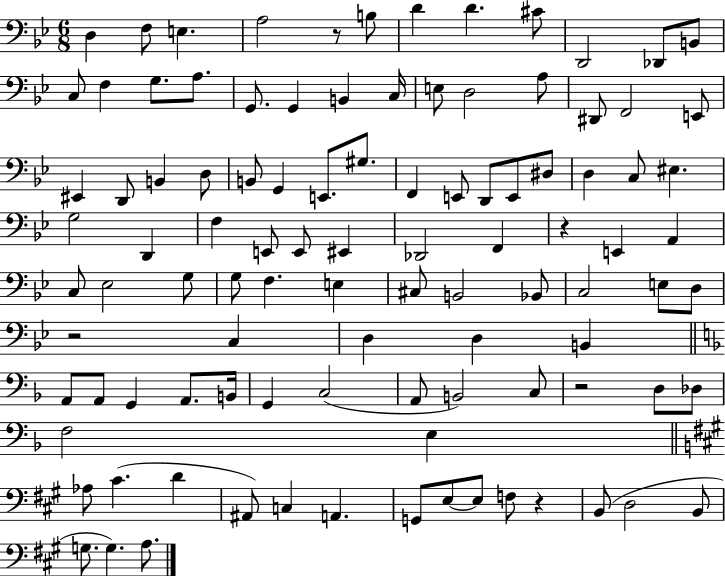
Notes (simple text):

D3/q F3/e E3/q. A3/h R/e B3/e D4/q D4/q. C#4/e D2/h Db2/e B2/e C3/e F3/q G3/e. A3/e. G2/e. G2/q B2/q C3/s E3/e D3/h A3/e D#2/e F2/h E2/e E#2/q D2/e B2/q D3/e B2/e G2/q E2/e. G#3/e. F2/q E2/e D2/e E2/e D#3/e D3/q C3/e E#3/q. G3/h D2/q F3/q E2/e E2/e E#2/q Db2/h F2/q R/q E2/q A2/q C3/e Eb3/h G3/e G3/e F3/q. E3/q C#3/e B2/h Bb2/e C3/h E3/e D3/e R/h C3/q D3/q D3/q B2/q A2/e A2/e G2/q A2/e. B2/s G2/q C3/h A2/e B2/h C3/e R/h D3/e Db3/e F3/h E3/q Ab3/e C#4/q. D4/q A#2/e C3/q A2/q. G2/e E3/e E3/e F3/e R/q B2/e D3/h B2/e G3/e. G3/q. A3/e.